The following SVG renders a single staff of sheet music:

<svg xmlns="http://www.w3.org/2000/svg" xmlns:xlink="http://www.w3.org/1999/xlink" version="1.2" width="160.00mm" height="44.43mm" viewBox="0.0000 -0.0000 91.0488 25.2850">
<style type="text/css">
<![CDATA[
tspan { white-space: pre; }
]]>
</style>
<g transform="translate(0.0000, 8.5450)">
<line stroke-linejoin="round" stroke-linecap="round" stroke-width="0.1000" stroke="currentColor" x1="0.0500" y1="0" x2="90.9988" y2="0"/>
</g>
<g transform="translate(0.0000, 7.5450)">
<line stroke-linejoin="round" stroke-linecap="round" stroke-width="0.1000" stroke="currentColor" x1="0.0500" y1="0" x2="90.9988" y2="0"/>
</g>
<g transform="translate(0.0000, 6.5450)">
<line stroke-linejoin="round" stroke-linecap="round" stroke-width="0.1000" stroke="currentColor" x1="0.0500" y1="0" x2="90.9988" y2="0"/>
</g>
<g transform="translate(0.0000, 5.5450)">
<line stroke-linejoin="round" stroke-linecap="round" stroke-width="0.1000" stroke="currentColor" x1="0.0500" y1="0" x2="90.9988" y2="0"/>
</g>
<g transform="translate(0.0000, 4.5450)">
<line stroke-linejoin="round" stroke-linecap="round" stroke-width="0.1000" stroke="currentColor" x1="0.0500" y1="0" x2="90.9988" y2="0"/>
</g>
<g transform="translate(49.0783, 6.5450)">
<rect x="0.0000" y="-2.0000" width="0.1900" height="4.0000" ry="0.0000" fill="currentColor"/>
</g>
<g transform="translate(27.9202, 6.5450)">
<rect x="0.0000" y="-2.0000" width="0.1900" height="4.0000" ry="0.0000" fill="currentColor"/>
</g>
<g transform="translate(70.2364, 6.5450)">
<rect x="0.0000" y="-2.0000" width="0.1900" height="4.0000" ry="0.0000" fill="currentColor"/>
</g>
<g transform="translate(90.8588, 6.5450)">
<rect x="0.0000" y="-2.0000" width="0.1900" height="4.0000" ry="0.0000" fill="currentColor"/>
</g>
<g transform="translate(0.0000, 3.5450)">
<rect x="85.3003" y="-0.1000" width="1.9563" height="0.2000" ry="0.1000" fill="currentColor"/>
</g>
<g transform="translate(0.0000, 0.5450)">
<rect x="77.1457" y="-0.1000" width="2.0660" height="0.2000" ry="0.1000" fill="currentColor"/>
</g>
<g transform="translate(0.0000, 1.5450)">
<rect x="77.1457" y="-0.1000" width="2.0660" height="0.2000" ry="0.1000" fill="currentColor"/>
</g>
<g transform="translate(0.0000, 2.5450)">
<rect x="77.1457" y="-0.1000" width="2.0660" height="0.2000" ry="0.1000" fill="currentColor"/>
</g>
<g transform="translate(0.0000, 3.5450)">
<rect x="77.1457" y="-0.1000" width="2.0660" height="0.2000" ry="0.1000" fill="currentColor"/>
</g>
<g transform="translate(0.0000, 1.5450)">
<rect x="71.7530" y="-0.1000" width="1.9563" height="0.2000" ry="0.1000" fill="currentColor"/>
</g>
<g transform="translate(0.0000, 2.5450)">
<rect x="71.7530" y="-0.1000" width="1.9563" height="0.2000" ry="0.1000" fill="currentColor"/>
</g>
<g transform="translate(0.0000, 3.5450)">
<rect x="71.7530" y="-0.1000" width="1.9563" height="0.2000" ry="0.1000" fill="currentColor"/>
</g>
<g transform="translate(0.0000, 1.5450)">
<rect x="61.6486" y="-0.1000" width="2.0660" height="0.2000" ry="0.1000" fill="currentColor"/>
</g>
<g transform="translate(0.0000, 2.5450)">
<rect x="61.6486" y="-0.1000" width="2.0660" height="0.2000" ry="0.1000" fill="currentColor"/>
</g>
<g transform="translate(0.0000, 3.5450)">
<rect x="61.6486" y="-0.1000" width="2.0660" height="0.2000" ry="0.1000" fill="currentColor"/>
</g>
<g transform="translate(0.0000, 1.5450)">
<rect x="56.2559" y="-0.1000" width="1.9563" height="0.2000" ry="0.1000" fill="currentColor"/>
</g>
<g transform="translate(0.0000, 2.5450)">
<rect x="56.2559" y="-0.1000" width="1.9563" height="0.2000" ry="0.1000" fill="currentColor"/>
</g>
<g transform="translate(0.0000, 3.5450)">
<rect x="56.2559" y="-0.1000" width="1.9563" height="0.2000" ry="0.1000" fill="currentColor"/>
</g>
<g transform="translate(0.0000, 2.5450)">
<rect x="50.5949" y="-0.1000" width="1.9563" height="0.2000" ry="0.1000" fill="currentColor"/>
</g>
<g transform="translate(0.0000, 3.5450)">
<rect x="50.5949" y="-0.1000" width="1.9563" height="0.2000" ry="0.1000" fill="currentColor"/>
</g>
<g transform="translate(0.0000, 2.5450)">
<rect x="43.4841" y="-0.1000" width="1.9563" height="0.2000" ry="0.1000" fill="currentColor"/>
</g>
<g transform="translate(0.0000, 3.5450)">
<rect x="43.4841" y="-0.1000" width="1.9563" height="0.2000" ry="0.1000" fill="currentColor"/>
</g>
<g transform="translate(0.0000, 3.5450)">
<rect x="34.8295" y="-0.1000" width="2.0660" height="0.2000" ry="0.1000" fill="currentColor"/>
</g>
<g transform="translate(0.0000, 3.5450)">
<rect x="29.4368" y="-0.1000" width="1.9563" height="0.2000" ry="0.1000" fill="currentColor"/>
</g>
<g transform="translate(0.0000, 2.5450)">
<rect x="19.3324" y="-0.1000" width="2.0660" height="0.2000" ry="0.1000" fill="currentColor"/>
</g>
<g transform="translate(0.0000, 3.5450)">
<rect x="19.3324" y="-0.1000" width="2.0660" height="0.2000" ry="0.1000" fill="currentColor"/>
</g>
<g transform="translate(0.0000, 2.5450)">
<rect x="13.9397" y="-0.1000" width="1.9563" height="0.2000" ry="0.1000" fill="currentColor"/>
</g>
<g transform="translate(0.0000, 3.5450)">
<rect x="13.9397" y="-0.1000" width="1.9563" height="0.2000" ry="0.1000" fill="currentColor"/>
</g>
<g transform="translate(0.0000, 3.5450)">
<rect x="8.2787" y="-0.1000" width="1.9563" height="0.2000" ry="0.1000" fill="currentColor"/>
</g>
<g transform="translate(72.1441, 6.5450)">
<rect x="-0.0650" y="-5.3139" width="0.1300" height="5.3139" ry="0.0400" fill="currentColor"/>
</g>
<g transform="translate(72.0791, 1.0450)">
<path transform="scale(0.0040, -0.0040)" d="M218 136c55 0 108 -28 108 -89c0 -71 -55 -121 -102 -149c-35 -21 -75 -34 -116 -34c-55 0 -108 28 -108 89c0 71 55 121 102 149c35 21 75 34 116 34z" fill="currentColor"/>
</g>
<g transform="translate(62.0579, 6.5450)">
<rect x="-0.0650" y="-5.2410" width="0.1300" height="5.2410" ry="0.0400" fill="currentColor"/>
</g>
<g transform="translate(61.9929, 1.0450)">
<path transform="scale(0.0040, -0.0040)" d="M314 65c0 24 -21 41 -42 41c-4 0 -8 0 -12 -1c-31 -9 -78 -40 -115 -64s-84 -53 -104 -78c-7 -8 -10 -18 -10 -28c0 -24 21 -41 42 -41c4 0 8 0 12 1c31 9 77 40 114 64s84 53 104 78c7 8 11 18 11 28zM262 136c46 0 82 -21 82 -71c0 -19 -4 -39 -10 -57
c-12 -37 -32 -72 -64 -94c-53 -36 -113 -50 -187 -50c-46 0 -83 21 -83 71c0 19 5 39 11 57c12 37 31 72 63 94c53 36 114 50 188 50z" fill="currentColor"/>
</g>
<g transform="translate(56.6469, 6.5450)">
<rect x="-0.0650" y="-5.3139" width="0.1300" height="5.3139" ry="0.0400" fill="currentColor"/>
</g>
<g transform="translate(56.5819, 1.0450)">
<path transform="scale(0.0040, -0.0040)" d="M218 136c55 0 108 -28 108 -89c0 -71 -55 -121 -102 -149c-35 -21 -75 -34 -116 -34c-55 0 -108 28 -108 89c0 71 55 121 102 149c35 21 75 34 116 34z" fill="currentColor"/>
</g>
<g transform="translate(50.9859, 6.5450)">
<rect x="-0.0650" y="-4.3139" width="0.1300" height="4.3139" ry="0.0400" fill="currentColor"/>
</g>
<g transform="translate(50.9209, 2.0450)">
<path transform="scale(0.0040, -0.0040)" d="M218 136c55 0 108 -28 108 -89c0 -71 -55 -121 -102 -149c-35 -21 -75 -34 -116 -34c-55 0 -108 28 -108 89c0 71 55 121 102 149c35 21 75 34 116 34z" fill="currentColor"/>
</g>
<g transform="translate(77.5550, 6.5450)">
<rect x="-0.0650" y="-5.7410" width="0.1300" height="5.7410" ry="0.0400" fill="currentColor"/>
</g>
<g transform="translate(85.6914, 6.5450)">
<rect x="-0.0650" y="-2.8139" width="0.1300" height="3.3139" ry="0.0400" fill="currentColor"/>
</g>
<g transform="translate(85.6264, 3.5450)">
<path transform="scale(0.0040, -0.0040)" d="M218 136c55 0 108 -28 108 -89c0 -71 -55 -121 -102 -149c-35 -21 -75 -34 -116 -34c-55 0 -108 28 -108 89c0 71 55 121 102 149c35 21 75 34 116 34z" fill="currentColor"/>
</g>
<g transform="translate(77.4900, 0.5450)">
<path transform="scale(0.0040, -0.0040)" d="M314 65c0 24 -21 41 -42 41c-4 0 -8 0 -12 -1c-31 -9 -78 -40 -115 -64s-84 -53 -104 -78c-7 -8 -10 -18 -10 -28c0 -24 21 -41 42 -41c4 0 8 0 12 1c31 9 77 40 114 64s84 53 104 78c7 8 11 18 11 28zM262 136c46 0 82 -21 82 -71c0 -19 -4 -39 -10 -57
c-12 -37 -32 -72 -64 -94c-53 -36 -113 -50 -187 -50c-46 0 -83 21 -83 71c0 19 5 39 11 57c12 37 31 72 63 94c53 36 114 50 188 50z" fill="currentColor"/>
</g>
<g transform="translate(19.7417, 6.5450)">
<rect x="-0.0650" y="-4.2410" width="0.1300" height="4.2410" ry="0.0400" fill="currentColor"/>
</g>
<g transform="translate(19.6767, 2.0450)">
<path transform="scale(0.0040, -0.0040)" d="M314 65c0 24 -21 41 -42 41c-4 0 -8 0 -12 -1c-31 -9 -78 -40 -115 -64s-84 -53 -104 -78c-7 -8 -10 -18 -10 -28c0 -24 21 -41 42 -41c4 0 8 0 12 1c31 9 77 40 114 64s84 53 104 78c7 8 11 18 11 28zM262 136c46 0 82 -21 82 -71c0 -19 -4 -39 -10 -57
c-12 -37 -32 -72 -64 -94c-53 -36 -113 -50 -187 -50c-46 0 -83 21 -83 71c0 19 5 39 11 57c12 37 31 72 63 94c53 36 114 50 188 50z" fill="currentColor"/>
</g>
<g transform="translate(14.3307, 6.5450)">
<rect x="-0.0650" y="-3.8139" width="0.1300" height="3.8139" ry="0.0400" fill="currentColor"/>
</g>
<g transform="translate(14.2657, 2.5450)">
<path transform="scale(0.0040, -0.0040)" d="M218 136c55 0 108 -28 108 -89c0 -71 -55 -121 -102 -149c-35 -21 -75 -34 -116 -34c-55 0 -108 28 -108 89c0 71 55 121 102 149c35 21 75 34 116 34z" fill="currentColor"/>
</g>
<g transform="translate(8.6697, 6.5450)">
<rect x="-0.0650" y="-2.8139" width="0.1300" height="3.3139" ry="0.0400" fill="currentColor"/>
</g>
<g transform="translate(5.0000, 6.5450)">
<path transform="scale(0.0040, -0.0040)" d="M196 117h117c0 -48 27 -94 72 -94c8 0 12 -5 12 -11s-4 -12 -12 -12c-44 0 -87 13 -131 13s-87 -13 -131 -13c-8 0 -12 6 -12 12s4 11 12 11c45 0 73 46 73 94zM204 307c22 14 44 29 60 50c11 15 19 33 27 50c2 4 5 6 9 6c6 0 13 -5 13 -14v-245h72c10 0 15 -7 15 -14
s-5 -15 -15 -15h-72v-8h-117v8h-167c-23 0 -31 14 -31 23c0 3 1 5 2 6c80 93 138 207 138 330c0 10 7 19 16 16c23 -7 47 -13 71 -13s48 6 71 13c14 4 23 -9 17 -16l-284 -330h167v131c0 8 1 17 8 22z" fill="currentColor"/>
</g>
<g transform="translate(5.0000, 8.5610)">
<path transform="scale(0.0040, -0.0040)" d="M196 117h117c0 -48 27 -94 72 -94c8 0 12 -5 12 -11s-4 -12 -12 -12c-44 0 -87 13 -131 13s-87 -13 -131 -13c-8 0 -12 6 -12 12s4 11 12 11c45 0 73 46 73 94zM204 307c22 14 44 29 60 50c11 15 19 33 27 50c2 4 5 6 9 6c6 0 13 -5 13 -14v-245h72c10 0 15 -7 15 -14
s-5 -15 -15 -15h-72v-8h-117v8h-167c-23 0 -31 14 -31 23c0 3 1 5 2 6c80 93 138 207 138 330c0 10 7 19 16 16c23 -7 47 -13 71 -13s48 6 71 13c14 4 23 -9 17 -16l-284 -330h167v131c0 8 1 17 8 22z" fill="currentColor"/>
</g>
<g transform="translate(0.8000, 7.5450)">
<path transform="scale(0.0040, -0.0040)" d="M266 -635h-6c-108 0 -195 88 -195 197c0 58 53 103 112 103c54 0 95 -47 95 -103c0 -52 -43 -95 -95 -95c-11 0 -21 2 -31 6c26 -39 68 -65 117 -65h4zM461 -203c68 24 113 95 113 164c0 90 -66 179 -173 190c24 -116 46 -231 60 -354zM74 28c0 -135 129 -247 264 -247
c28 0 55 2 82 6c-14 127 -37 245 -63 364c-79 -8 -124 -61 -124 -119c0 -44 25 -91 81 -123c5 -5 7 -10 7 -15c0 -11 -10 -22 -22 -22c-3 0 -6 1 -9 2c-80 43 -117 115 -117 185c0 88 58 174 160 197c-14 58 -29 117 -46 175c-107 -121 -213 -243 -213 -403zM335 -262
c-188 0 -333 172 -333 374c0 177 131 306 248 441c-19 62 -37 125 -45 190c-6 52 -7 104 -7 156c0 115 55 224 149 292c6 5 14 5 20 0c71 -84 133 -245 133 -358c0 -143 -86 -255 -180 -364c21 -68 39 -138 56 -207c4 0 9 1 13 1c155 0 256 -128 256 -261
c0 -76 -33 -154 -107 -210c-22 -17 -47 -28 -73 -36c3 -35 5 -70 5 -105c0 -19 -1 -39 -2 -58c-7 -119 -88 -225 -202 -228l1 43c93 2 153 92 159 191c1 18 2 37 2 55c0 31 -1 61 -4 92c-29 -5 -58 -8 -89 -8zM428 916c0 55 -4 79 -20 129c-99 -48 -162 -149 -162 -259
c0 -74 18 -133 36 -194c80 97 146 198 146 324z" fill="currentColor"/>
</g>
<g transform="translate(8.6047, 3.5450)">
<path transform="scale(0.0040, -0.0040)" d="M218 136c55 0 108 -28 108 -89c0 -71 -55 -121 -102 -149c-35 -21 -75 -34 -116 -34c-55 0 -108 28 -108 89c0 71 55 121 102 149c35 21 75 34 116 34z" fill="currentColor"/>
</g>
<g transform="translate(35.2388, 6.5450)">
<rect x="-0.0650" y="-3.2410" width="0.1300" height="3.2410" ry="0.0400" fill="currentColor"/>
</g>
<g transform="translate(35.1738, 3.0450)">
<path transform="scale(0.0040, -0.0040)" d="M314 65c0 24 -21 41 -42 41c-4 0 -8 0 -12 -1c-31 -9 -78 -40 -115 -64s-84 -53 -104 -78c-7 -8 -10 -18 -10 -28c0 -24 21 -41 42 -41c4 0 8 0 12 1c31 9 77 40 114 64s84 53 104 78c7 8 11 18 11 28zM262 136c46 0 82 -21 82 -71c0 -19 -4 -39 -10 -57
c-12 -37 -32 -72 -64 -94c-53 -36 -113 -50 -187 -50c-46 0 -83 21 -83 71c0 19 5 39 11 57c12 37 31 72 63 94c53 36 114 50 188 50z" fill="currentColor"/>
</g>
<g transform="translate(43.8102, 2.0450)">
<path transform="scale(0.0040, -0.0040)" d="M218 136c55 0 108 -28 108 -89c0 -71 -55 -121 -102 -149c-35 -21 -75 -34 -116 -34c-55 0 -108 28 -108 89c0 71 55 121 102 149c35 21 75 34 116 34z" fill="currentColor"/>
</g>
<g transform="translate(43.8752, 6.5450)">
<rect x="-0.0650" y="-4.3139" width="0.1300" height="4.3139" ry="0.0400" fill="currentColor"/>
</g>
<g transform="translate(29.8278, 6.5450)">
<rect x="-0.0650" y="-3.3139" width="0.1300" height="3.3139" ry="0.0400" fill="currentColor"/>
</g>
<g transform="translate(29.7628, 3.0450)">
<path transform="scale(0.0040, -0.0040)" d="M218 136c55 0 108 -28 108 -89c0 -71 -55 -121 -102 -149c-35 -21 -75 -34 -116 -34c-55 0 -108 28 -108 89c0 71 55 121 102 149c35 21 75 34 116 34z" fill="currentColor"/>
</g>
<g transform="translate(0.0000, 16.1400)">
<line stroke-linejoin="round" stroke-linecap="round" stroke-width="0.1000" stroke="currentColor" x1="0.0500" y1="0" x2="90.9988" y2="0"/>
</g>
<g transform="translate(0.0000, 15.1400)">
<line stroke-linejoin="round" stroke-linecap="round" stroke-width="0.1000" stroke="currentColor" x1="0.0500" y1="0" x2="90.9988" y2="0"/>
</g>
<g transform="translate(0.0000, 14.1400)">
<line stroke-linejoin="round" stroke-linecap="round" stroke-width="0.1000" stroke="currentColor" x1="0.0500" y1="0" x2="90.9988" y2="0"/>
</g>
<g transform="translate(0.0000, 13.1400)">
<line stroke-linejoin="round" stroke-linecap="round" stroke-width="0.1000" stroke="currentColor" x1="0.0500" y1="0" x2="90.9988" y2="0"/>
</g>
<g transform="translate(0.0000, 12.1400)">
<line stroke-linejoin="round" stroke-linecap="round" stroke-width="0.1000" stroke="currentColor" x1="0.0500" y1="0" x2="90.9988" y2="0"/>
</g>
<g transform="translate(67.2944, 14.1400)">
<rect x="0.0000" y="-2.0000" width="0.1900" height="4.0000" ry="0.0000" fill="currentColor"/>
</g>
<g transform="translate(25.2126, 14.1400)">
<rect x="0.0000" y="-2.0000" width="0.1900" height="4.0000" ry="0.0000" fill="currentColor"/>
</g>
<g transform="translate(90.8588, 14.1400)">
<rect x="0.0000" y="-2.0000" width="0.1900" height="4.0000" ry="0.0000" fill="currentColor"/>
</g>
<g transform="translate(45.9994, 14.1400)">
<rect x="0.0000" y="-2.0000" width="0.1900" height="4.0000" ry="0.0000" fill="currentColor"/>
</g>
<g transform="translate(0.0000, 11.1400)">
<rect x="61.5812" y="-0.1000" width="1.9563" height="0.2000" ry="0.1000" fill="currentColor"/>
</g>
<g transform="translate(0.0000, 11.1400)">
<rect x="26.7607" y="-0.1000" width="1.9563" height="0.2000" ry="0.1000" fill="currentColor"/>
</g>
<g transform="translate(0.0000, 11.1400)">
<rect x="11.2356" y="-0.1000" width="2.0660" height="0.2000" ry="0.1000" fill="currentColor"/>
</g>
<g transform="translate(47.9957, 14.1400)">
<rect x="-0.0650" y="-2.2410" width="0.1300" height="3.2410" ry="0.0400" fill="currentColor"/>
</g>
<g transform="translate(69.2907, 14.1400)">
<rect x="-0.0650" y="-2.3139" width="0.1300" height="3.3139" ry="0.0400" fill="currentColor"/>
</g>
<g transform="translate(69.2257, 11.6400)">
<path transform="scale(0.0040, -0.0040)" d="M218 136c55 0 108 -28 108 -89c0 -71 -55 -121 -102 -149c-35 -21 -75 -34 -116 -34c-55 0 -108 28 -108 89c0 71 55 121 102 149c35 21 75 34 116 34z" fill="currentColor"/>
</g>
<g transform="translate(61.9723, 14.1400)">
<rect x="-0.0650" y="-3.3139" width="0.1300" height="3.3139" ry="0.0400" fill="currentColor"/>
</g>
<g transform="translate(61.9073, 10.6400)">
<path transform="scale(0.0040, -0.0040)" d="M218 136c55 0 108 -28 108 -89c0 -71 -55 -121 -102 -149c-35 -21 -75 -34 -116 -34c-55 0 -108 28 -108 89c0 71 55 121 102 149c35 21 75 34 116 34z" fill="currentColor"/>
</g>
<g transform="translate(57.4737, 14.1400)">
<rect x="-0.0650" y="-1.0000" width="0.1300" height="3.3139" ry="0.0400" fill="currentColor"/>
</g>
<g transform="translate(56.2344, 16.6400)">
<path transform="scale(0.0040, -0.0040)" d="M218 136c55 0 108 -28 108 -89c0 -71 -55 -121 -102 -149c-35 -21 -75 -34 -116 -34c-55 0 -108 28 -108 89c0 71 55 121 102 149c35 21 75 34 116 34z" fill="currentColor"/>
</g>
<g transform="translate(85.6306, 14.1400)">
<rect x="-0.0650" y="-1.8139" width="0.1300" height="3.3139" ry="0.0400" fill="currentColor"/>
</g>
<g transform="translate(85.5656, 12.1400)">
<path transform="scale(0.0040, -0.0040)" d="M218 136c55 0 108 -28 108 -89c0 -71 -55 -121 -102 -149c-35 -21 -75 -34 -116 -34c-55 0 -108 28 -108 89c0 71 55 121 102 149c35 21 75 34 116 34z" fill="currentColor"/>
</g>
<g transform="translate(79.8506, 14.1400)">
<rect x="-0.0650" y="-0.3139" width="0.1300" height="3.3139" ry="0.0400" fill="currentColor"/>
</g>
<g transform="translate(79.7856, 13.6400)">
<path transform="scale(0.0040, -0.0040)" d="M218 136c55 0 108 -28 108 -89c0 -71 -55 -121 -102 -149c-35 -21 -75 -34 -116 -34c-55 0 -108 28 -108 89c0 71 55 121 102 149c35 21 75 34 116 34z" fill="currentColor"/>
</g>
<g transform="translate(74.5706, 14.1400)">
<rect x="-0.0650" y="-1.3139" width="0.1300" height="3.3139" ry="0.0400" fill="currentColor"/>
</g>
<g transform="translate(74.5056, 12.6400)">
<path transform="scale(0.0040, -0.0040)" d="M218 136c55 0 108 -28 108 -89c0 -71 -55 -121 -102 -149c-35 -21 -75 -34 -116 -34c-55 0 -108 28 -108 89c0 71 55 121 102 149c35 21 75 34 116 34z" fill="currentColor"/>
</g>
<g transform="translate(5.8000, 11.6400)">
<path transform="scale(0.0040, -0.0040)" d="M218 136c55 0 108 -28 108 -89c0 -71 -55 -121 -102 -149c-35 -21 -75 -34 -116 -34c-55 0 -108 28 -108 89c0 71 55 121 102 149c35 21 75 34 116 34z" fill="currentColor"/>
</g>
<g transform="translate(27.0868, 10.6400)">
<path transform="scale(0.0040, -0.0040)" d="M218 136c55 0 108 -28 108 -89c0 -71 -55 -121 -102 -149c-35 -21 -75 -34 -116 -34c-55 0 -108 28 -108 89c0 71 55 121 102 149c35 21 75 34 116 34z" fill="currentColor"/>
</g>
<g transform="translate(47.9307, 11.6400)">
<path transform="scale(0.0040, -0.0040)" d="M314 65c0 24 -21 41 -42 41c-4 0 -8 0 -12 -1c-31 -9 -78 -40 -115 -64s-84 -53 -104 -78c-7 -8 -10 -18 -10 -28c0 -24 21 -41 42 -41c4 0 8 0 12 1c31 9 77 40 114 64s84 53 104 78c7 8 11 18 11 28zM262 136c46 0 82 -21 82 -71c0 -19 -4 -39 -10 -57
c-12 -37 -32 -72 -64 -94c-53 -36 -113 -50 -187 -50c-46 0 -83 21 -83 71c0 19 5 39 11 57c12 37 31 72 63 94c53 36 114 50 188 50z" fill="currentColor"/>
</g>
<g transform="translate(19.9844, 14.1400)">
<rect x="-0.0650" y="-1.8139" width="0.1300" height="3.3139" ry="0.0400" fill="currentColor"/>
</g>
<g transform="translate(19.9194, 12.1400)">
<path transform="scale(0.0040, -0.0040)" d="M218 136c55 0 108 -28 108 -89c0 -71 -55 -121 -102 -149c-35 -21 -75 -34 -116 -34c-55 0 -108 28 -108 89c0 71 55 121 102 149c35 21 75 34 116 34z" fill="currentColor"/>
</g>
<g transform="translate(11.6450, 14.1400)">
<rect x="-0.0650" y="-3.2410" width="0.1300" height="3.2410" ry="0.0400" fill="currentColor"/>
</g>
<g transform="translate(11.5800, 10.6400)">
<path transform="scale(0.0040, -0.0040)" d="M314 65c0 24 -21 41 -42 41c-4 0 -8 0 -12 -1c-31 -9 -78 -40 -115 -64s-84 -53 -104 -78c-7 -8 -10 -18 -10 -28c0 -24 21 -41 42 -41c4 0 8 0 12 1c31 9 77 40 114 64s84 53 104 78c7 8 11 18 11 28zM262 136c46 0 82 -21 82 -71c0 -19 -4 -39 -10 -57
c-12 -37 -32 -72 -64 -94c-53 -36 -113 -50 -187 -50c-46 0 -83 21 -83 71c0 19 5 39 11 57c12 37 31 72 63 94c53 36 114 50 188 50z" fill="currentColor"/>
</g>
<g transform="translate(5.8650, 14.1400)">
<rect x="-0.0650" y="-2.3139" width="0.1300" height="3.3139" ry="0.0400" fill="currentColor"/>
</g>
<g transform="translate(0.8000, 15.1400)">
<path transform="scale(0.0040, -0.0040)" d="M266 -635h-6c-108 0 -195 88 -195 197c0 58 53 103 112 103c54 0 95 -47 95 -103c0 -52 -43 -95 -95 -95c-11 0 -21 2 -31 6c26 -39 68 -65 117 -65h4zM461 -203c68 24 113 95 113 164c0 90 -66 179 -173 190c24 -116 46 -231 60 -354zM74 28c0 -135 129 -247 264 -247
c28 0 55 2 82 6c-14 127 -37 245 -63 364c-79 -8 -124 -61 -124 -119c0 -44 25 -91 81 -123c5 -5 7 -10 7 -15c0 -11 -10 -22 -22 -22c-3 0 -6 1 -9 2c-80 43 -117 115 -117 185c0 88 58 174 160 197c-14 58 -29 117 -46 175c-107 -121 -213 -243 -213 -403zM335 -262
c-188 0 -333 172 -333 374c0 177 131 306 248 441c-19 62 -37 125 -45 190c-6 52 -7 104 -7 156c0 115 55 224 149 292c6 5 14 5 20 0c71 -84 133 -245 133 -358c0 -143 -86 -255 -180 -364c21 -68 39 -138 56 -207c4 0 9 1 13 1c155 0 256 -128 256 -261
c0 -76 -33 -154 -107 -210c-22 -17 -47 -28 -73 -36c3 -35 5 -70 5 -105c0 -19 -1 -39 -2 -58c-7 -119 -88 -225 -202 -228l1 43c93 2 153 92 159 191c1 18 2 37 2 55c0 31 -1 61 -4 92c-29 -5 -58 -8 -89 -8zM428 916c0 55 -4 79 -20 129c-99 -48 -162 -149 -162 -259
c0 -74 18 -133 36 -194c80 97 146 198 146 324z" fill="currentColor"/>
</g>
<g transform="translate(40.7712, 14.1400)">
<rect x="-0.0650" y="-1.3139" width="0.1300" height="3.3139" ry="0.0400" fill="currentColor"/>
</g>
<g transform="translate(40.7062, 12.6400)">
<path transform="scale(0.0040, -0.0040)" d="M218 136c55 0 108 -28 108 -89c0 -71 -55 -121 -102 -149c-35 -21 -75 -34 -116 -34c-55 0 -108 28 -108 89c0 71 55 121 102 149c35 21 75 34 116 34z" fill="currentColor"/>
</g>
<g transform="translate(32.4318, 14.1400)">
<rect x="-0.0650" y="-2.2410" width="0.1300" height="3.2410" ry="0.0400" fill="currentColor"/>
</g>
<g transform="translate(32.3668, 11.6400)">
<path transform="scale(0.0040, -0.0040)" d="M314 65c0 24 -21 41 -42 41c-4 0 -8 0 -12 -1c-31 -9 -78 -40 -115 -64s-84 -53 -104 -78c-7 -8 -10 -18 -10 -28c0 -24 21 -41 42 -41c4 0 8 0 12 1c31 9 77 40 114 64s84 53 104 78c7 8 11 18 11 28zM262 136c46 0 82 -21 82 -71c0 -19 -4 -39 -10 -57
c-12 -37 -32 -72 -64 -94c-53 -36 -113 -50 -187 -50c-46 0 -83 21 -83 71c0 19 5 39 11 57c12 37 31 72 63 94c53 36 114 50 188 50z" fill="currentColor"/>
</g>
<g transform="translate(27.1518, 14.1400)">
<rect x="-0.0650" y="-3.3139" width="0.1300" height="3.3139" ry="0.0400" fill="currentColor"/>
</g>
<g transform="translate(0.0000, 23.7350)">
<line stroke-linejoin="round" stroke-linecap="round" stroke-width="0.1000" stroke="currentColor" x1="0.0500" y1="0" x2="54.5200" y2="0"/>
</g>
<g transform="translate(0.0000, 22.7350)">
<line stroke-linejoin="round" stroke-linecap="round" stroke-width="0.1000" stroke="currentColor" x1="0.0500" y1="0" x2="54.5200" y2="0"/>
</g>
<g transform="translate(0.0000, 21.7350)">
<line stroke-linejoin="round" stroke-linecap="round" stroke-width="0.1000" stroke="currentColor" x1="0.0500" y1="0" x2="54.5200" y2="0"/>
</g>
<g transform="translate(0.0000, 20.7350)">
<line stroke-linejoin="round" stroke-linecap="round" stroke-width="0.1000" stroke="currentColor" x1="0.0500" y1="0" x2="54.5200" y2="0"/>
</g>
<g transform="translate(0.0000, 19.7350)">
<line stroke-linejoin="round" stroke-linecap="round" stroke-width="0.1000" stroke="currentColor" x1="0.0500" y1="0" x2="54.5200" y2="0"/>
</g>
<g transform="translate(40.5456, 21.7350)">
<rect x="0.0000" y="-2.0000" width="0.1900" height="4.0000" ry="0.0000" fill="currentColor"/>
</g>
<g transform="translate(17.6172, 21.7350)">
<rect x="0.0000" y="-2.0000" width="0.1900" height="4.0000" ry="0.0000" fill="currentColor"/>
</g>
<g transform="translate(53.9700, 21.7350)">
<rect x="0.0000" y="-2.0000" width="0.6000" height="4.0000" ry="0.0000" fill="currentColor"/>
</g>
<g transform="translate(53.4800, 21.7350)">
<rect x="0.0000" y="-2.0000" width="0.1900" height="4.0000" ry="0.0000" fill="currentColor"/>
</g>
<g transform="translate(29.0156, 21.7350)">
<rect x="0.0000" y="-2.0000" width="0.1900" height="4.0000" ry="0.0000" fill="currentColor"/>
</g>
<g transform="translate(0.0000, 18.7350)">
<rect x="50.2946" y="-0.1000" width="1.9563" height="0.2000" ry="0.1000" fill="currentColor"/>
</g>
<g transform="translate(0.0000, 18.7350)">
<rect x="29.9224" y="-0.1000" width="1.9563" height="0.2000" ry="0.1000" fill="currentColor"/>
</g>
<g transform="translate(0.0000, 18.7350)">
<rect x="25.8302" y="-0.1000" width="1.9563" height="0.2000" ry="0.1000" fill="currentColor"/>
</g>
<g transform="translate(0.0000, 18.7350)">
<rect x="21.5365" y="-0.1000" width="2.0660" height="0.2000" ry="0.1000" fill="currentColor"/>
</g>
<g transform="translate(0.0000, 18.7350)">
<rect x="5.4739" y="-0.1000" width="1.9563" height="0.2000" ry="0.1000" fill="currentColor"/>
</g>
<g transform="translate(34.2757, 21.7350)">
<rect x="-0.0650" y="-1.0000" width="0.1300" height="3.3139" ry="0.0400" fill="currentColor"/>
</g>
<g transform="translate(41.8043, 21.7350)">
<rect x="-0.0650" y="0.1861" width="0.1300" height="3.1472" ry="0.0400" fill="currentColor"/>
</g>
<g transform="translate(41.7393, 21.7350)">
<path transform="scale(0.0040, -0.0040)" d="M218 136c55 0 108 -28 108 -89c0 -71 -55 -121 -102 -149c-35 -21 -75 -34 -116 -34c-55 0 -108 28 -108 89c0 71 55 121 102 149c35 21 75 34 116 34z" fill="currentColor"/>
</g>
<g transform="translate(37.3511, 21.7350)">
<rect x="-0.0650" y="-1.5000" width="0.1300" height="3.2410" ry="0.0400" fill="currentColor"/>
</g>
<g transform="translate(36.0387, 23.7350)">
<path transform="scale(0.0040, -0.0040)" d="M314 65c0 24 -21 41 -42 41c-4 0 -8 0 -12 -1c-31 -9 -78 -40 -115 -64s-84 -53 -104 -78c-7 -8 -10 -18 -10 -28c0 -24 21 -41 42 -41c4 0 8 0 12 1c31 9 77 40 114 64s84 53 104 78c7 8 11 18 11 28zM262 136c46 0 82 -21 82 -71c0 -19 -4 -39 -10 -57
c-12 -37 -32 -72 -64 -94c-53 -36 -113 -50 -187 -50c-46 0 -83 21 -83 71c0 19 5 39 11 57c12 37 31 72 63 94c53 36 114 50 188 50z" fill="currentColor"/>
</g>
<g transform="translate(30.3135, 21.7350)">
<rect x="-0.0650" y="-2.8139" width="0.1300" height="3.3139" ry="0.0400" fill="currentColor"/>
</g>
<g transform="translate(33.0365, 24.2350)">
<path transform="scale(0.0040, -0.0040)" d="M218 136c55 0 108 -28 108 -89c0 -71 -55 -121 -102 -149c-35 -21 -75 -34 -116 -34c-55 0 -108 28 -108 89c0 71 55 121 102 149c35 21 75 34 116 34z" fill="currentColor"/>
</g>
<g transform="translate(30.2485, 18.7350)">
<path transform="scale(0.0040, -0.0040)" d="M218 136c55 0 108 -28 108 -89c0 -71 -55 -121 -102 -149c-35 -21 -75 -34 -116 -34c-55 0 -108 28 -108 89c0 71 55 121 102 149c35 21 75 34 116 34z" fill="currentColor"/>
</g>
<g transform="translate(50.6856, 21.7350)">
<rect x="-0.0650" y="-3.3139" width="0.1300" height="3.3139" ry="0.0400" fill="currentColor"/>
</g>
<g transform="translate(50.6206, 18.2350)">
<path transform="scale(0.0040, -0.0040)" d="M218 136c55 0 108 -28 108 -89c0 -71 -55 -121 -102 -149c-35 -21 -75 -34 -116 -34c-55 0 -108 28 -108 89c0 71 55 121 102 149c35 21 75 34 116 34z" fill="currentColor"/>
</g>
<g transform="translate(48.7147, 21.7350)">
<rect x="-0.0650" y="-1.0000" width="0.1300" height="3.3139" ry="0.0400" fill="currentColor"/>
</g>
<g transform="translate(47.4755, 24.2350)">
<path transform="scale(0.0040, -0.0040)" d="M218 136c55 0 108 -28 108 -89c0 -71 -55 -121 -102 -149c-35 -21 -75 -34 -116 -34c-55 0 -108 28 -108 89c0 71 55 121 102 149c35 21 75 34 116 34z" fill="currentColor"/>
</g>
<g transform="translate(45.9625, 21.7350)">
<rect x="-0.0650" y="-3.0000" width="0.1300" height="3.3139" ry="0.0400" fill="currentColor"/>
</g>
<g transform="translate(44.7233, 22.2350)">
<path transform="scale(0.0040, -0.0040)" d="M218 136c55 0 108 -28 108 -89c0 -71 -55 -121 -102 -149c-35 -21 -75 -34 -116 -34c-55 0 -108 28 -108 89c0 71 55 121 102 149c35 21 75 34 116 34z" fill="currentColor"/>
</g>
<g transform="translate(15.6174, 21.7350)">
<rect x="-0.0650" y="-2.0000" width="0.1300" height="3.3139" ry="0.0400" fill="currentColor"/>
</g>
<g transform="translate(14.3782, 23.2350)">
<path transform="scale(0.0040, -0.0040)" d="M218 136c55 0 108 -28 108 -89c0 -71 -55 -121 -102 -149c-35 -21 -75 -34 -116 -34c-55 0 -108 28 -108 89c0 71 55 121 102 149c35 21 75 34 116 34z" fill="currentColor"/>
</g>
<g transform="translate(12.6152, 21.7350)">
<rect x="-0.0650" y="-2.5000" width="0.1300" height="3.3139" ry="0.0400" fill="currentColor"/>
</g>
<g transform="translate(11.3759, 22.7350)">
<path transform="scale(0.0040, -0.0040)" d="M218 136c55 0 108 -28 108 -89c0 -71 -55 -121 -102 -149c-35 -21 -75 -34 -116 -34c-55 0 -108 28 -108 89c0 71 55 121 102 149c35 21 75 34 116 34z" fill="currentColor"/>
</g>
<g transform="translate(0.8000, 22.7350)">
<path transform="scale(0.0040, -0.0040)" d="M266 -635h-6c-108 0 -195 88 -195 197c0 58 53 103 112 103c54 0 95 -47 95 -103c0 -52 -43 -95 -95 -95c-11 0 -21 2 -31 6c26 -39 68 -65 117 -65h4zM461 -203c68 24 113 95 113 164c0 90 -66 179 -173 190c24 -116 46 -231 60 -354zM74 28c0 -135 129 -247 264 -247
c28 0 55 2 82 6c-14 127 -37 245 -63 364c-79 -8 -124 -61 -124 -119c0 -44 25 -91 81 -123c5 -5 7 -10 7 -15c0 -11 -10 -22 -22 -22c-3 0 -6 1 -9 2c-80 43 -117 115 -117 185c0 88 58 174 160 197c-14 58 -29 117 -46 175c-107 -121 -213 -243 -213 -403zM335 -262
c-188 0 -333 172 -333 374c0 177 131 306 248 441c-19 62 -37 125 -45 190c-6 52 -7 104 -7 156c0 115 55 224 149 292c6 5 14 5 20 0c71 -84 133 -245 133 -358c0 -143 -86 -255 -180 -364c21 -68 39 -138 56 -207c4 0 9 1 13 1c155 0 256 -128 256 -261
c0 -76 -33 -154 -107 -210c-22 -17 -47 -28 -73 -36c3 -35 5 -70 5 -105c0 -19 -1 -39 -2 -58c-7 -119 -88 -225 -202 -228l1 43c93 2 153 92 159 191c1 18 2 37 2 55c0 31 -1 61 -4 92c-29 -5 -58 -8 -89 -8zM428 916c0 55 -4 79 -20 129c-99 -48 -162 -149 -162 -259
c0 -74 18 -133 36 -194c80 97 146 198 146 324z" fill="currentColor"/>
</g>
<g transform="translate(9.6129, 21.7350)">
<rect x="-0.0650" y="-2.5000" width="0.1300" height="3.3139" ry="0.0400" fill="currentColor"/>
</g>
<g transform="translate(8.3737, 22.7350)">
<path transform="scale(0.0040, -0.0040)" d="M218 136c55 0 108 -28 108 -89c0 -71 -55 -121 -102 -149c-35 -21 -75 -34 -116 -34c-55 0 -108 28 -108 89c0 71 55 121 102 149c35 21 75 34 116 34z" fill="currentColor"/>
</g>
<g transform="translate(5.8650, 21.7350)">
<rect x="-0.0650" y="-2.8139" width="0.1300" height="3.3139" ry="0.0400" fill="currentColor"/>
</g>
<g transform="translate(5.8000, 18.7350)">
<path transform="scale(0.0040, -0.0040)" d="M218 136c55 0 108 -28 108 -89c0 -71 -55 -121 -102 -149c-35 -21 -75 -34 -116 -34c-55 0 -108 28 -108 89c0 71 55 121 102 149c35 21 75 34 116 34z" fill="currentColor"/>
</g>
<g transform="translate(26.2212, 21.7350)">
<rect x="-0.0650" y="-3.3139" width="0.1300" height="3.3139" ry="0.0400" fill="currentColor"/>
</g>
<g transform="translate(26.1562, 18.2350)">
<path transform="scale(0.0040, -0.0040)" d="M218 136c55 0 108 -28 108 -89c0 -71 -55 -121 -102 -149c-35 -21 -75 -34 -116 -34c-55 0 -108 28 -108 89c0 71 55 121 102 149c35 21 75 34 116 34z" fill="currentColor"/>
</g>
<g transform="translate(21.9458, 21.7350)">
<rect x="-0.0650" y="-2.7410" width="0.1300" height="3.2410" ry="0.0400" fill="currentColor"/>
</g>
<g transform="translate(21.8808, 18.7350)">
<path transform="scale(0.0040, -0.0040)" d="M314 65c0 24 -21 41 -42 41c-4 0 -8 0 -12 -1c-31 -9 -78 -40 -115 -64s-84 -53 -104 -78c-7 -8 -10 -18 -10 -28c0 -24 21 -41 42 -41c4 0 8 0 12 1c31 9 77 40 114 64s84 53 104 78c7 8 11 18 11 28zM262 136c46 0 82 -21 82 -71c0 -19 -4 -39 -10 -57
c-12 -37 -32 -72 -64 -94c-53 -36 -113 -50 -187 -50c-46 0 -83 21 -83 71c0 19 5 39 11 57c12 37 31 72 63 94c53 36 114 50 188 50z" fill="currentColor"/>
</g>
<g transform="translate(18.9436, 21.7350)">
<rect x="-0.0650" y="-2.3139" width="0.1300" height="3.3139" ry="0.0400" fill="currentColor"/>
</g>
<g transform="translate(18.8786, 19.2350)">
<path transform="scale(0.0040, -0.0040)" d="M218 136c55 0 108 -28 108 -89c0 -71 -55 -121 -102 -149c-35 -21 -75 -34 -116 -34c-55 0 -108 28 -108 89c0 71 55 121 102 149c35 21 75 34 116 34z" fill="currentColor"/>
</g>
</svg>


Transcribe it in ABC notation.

X:1
T:
M:4/4
L:1/8
K:C
a2 c'2 d'4 | b2 b4 d'2 | d'2 f'2 f'4 | f'2 g'4 a2 |
g2 b4 f2 | b2 g4 e2 | g4 D2 b2 | g2 e2 c2 f2 |
a2 G2 G2 F2 | g2 a4 b2 | a2 D2 E4 | B2 A2 D2 b2 |]